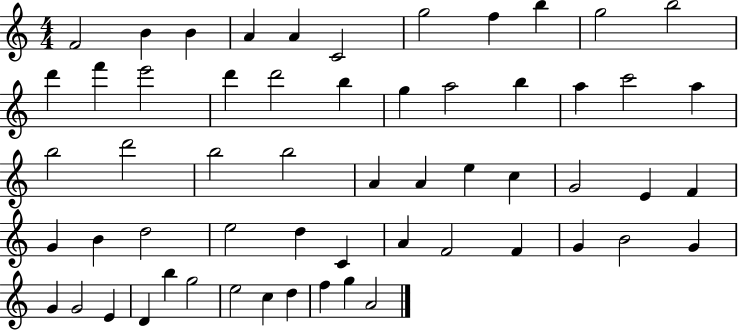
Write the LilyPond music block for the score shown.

{
  \clef treble
  \numericTimeSignature
  \time 4/4
  \key c \major
  f'2 b'4 b'4 | a'4 a'4 c'2 | g''2 f''4 b''4 | g''2 b''2 | \break d'''4 f'''4 e'''2 | d'''4 d'''2 b''4 | g''4 a''2 b''4 | a''4 c'''2 a''4 | \break b''2 d'''2 | b''2 b''2 | a'4 a'4 e''4 c''4 | g'2 e'4 f'4 | \break g'4 b'4 d''2 | e''2 d''4 c'4 | a'4 f'2 f'4 | g'4 b'2 g'4 | \break g'4 g'2 e'4 | d'4 b''4 g''2 | e''2 c''4 d''4 | f''4 g''4 a'2 | \break \bar "|."
}